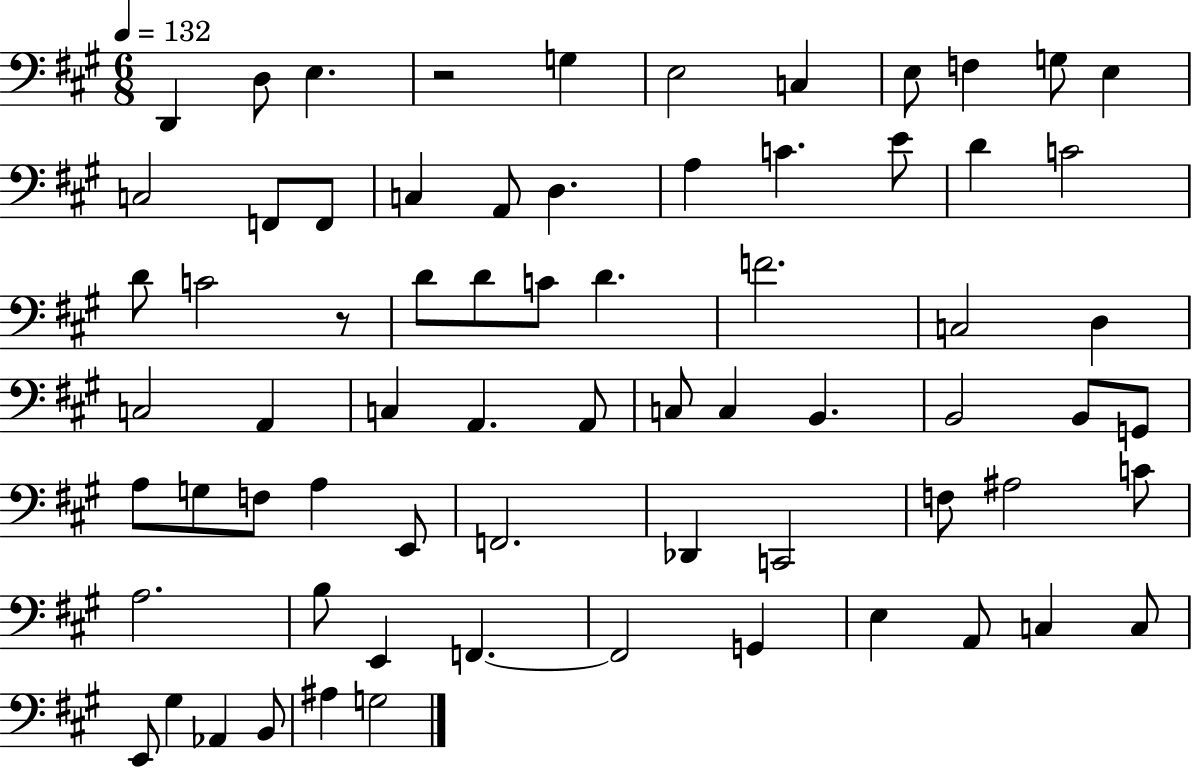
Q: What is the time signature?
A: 6/8